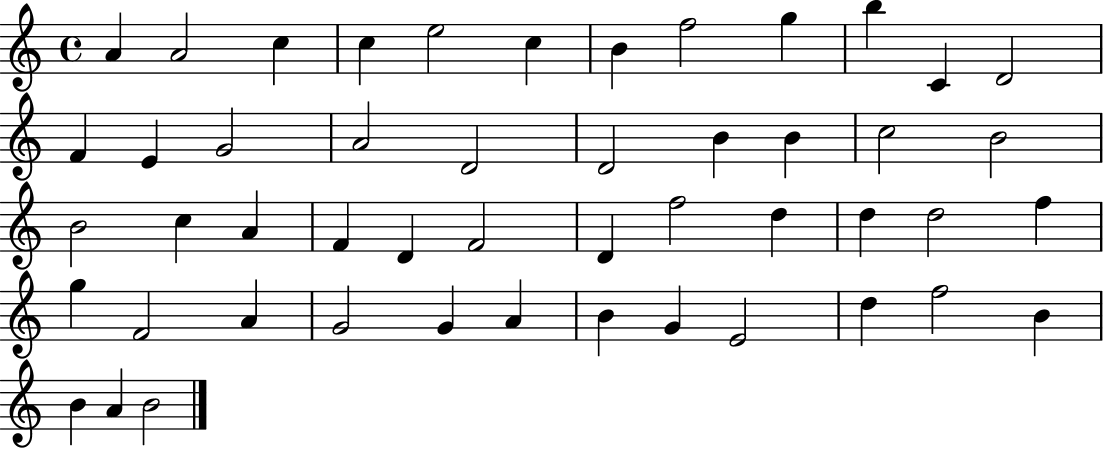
X:1
T:
M:C
L:1/8
K:C
A2 A4 c2 | c2 e4 c2 | B2 f4 g2 | b2 C2 D4 |
F2 E2 G4 | A4 D4 | D4 B2 B2 | c4 B4 |
B4 c2 A2 | F2 D2 F4 | D2 f4 d2 | d2 d4 f2 |
g2 F4 A2 | G4 G2 A2 | B2 G2 E4 | d2 f4 B2 |
B2 A2 B4 |]